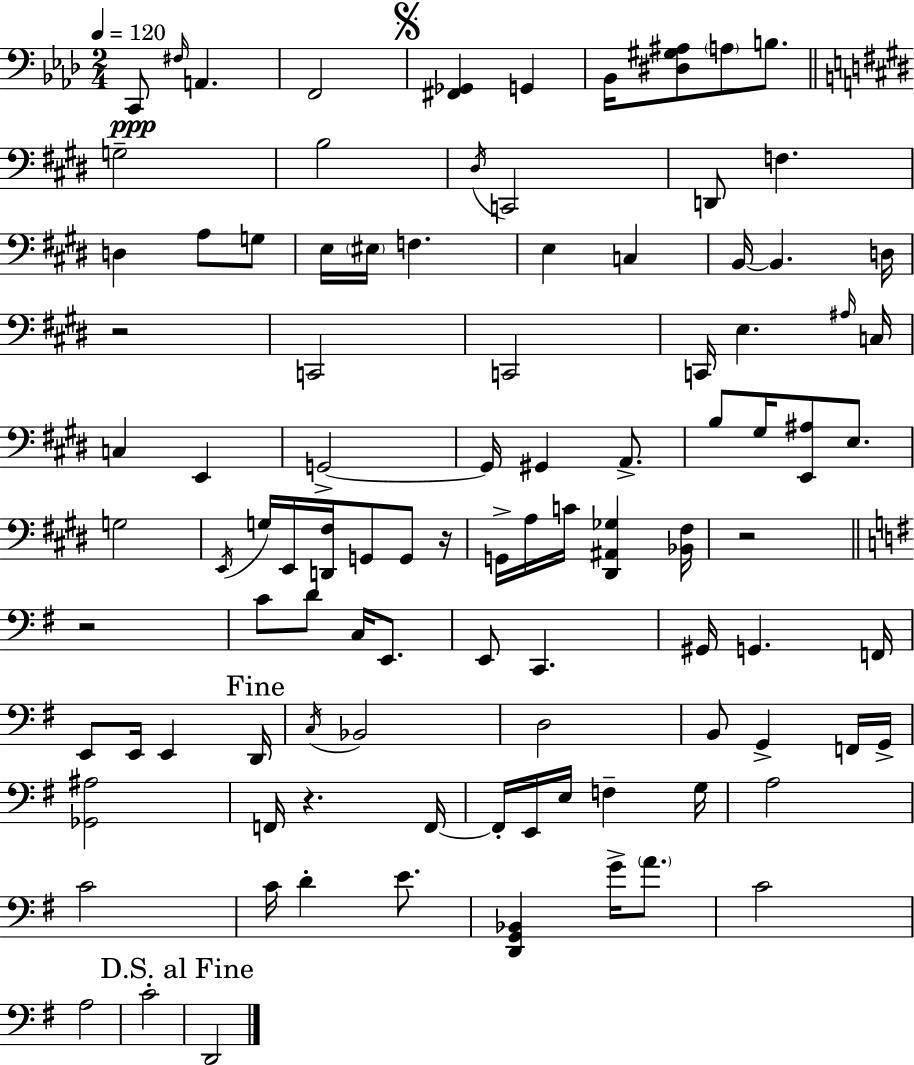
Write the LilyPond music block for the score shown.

{
  \clef bass
  \numericTimeSignature
  \time 2/4
  \key aes \major
  \tempo 4 = 120
  c,8\ppp \grace { fis16 } a,4. | f,2 | \mark \markup { \musicglyph "scripts.segno" } <fis, ges,>4 g,4 | bes,16 <dis gis ais>8 \parenthesize a8 b8. | \break \bar "||" \break \key e \major g2-- | b2 | \acciaccatura { dis16 } c,2 | d,8 f4. | \break d4 a8 g8 | e16 \parenthesize eis16 f4. | e4 c4 | b,16~ b,4. d16 | \break r2 | c,2 | c,2 | c,16 e4. \grace { ais16 } c16 | \break c4 e,4 | g,2->~ | g,16 gis,4 a,8.-> | b8 gis16 <e, ais>8 e8. | \break g2 | \acciaccatura { e,16 } g16 e,16 <d, fis>16 g,8 g,8 r16 | g,16-> a16 c'16 <dis, ais, ges>4 <bes, fis>16 | r2 | \break \bar "||" \break \key g \major r2 | c'8 d'8 c16 e,8. | e,8 c,4. | gis,16 g,4. f,16 | \break e,8 e,16 e,4 d,16 | \once \override Score.RehearsalMark.break-visibility = #begin-of-line-invisible \once \override Score.RehearsalMark.self-alignment-X = #RIGHT \mark "Fine" \acciaccatura { c16 } bes,2 | d2 | b,8 g,4-> f,16 g,16-> | \break <ges, ais>2 | f,16 r4. f,16~ | f,16-. e,16 e16 f4-- g16 | a2 | \break c'2 | c'16 d'4-. e'8. | <d, g, bes,>4 g'16-> \parenthesize a'8. | c'2 | \break a2 | c'2-. | d,2 | \once \override Score.RehearsalMark.break-visibility = #begin-of-line-invisible \once \override Score.RehearsalMark.self-alignment-X = #RIGHT \mark "D.S. al Fine" \bar "|."
}